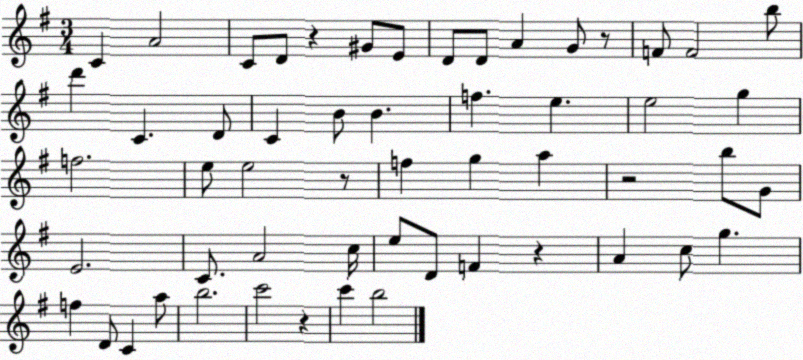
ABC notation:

X:1
T:
M:3/4
L:1/8
K:G
C2 A4 | C D z2 ^G E | D D A2 G z | =F =F4 b |
d'2 C3 D | C2 B B3 | =f3 e3 | e4 g2 |
=f6 | e e4 z | =f2 g2 a2 | z4 b G |
E6 | C3/2 A4 c/2 | e D =F2 z2 | A2 c g3 |
=f2 D C2 a | b6 | c'4 z2 | c'2 b4 |]